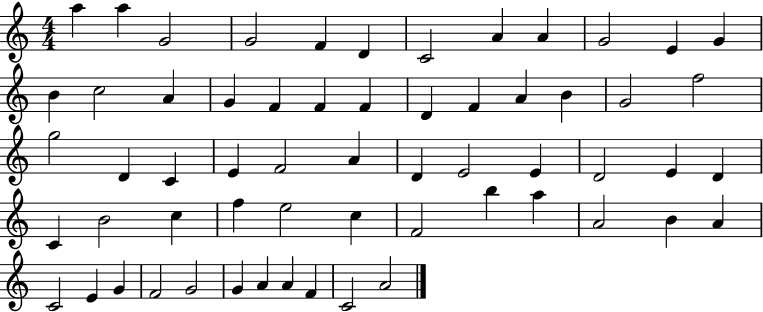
X:1
T:
M:4/4
L:1/8
K:C
a2 a2 G4 | G4 F2 D2 | C4 A2 A2 | G4 E2 G2 |
B2 c4 A2 | G2 F2 F2 F2 | D2 F2 A2 B2 | G4 f4 |
g4 D2 C2 | E2 F4 A2 | D2 E4 E2 | D4 E2 D2 |
C2 B4 c2 | f2 e4 c2 | F4 b2 a2 | A4 B2 A2 |
C4 E2 G2 | F4 G4 | G2 A2 A2 F2 | C4 A4 |]